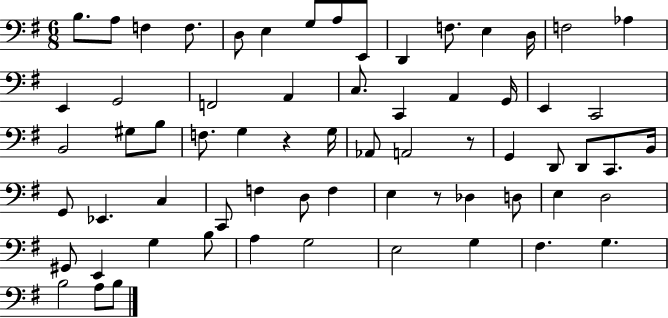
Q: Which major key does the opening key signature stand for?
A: G major